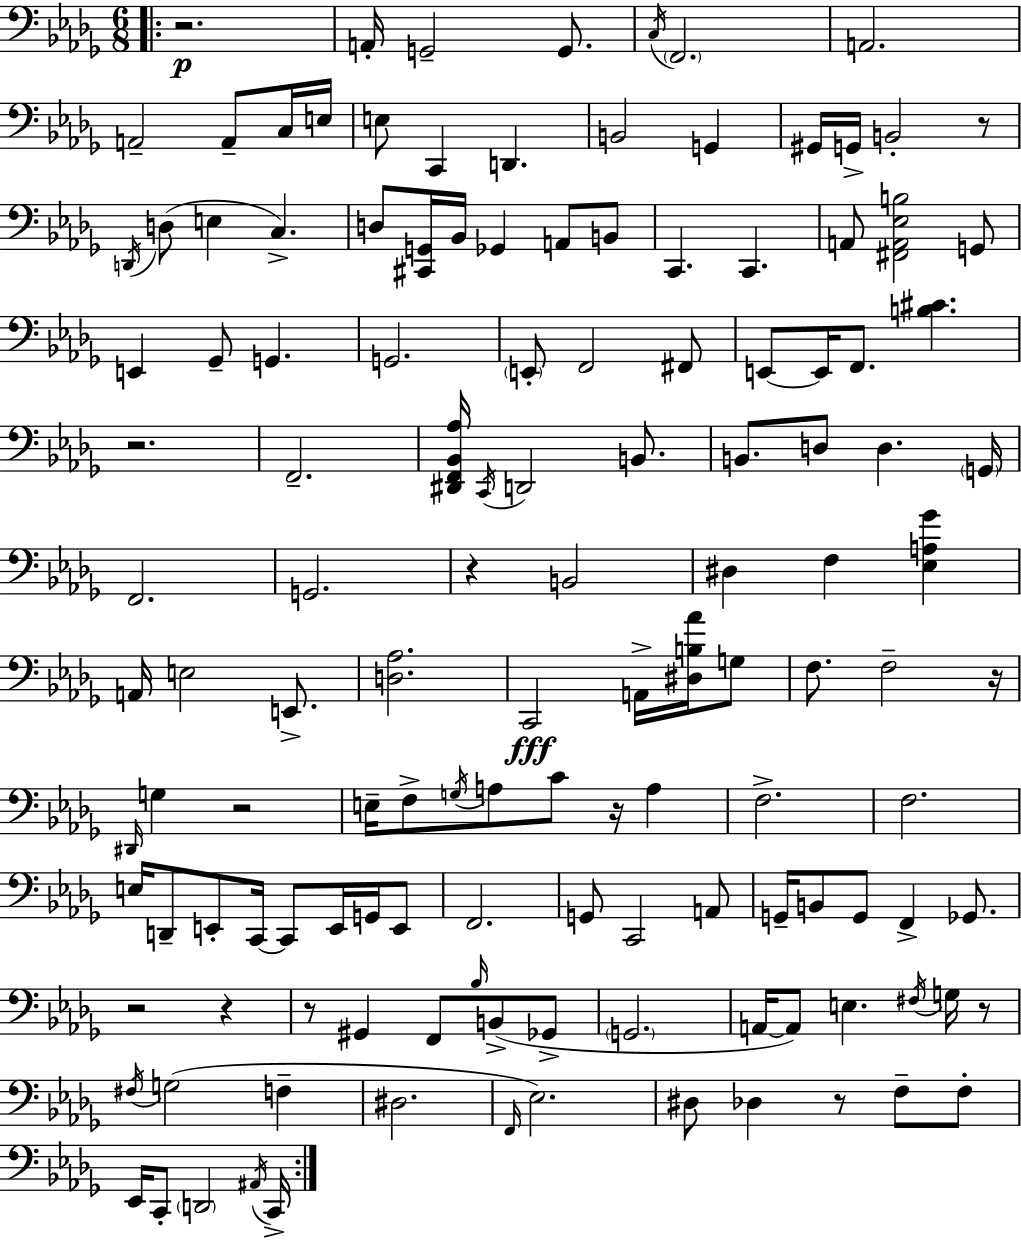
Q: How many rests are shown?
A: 12